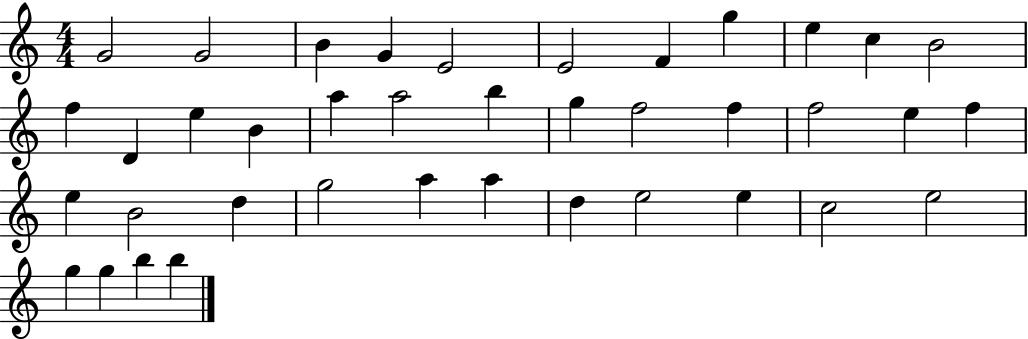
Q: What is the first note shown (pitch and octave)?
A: G4